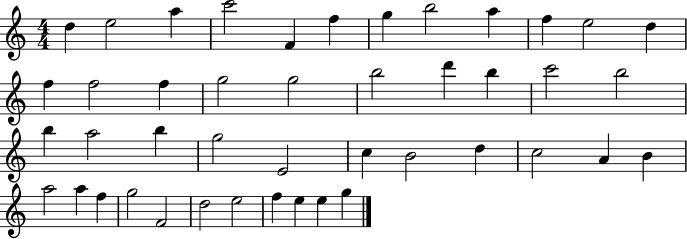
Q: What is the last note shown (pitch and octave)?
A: G5